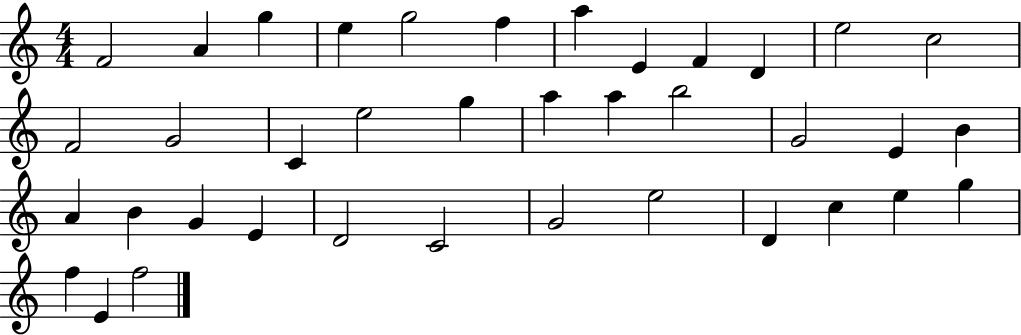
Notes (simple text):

F4/h A4/q G5/q E5/q G5/h F5/q A5/q E4/q F4/q D4/q E5/h C5/h F4/h G4/h C4/q E5/h G5/q A5/q A5/q B5/h G4/h E4/q B4/q A4/q B4/q G4/q E4/q D4/h C4/h G4/h E5/h D4/q C5/q E5/q G5/q F5/q E4/q F5/h